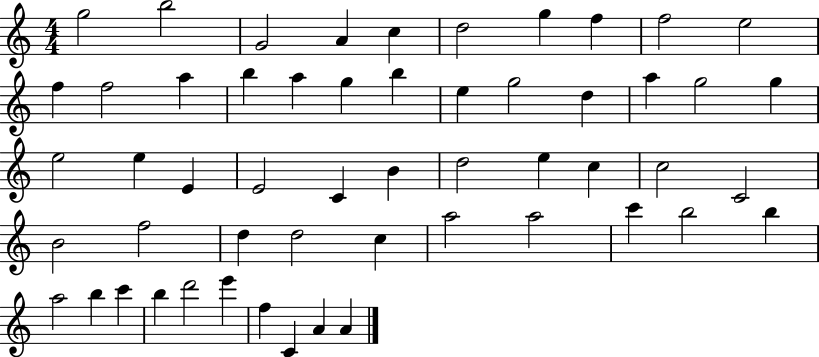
{
  \clef treble
  \numericTimeSignature
  \time 4/4
  \key c \major
  g''2 b''2 | g'2 a'4 c''4 | d''2 g''4 f''4 | f''2 e''2 | \break f''4 f''2 a''4 | b''4 a''4 g''4 b''4 | e''4 g''2 d''4 | a''4 g''2 g''4 | \break e''2 e''4 e'4 | e'2 c'4 b'4 | d''2 e''4 c''4 | c''2 c'2 | \break b'2 f''2 | d''4 d''2 c''4 | a''2 a''2 | c'''4 b''2 b''4 | \break a''2 b''4 c'''4 | b''4 d'''2 e'''4 | f''4 c'4 a'4 a'4 | \bar "|."
}